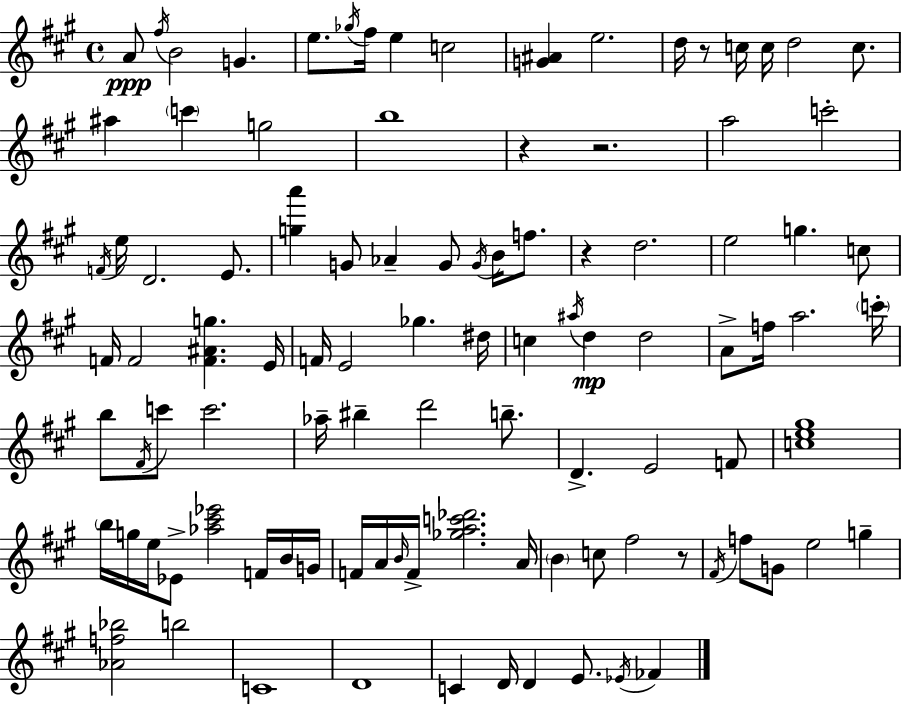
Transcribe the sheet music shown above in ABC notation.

X:1
T:
M:C
L:1/8
K:A
!ppp!A {/f/2} B4 =G3 | e3/2 {/_g/2} f/2 e2 =c4 | [=G^A]2 e6 | d/2 z =c/2 =c/2 d4 =c3/2 |
^a2 =c'2 =g4 | b8 | z2 z6 | a4 .=c'4 |
{/=F/2} e/2 D6 E3/2 | [=ga']2 =G !tenuto!_A2 =G {/=G/2} B/2 =f3/2 | z2 d6 | e4 =g3 =c |
=F/2 =F4 [=F^A=g]3 E/2 | =F/2 E4 _g3 ^d/2 | =c2 {/^a/2} !mp!d2 d4 | !accent!A =f/2 a6 .=c'/2 |
b {/F/2} =c' =c'6 | !tenuto!_a/2 !tenuto!^b2 d'4 !tenuto!=b3/2 | !accent!D3 E4 =F | [=ceg]8 |
b/2 =g/2 e/2 !accent!_E [_ac'_e']4 =F/2 B/2 =G/2 | =F/2 A/2 {B/2} !accent!=F/2 [_ga=c'_d']6 A/2 | B2 =c f4 z | {/F/2} =f =G e4 !tenuto!=g2 |
[_A=f_b]4 =b4 | =C8 | D8 | =C2 D/2 D2 E3/2 {/_E/2} _F2 |]